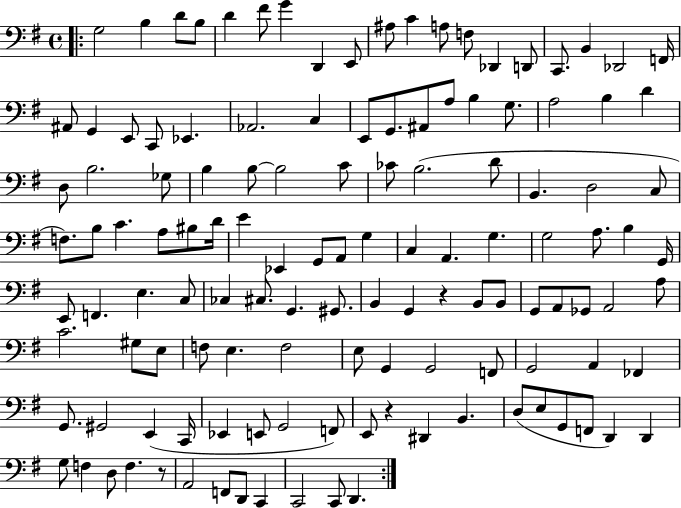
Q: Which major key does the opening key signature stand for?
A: G major